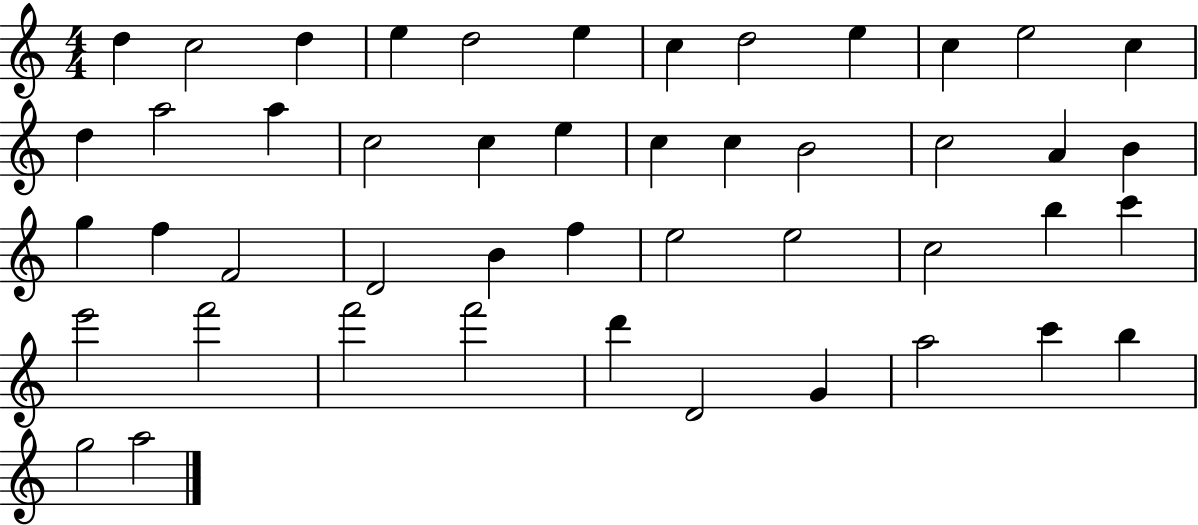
D5/q C5/h D5/q E5/q D5/h E5/q C5/q D5/h E5/q C5/q E5/h C5/q D5/q A5/h A5/q C5/h C5/q E5/q C5/q C5/q B4/h C5/h A4/q B4/q G5/q F5/q F4/h D4/h B4/q F5/q E5/h E5/h C5/h B5/q C6/q E6/h F6/h F6/h F6/h D6/q D4/h G4/q A5/h C6/q B5/q G5/h A5/h